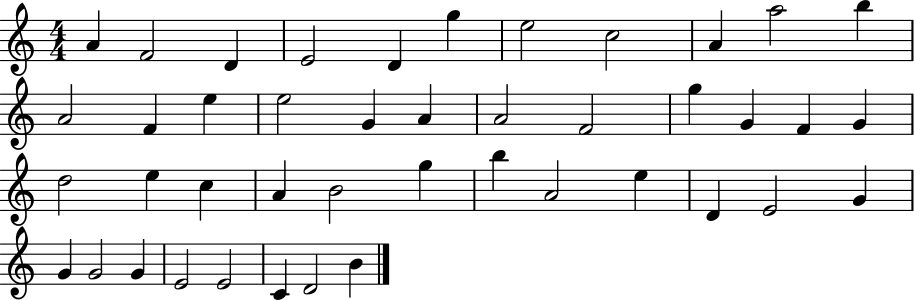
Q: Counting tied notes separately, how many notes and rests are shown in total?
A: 43